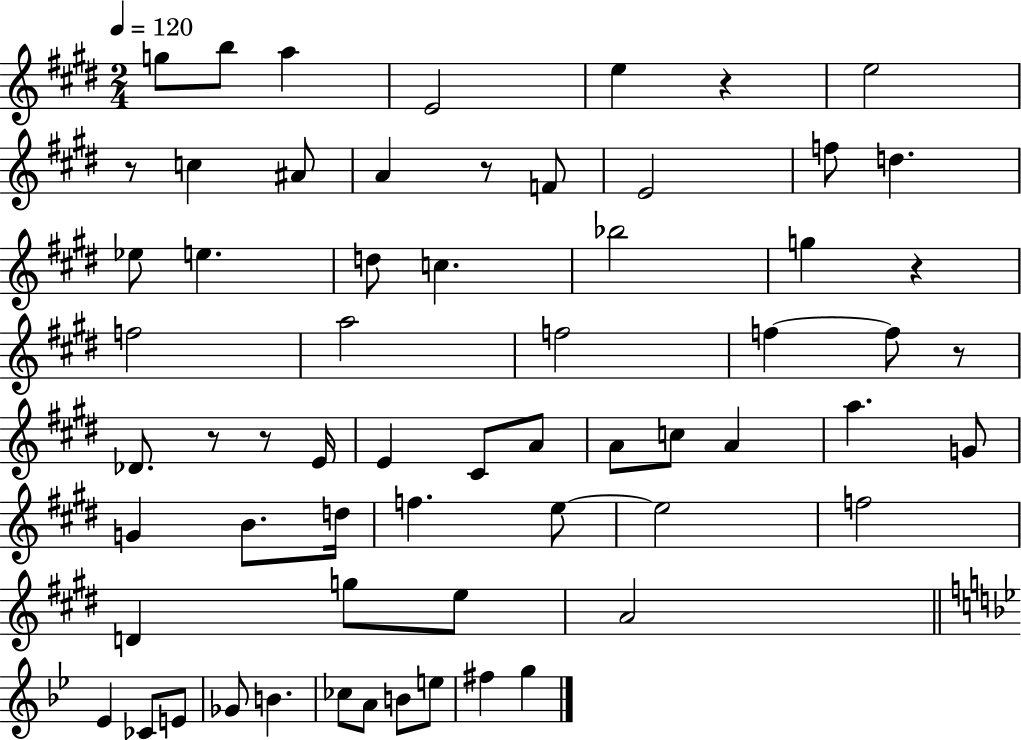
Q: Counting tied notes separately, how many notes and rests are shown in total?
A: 63